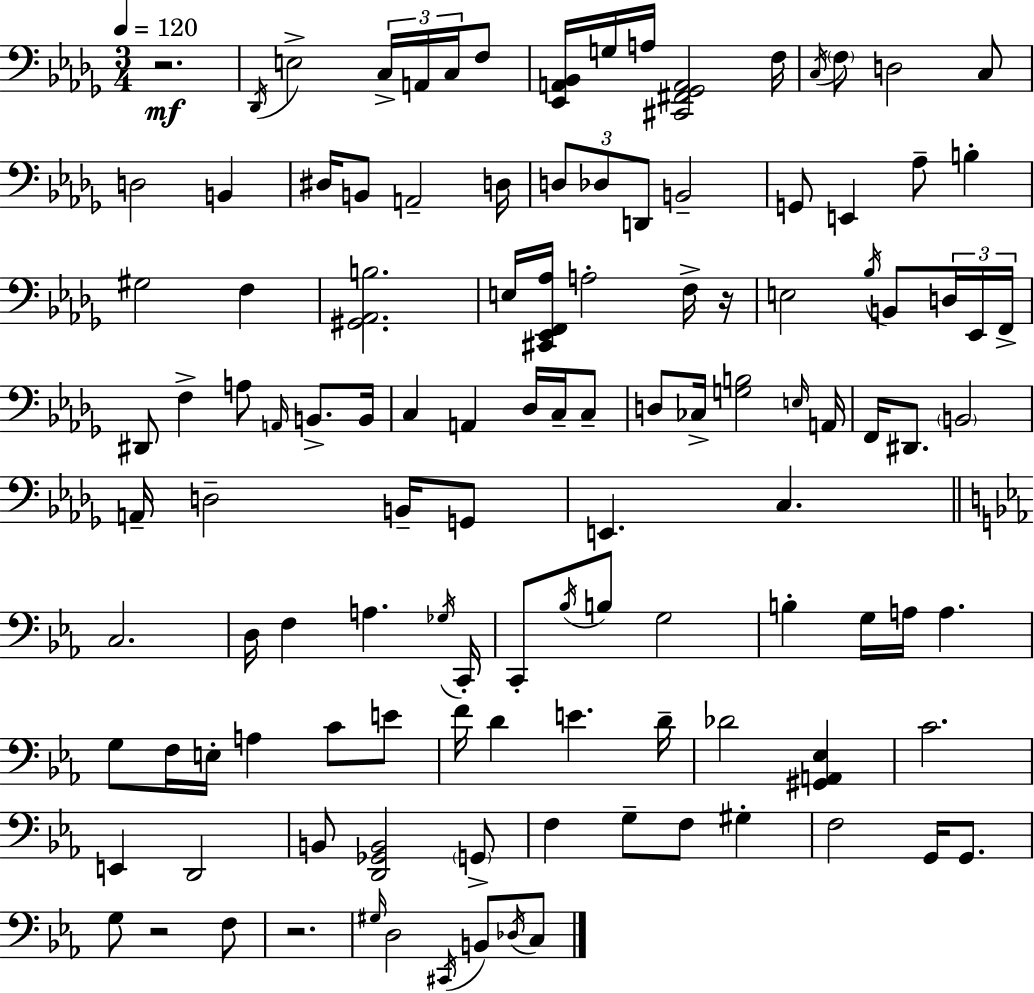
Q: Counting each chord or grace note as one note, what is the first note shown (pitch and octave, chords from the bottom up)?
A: Db2